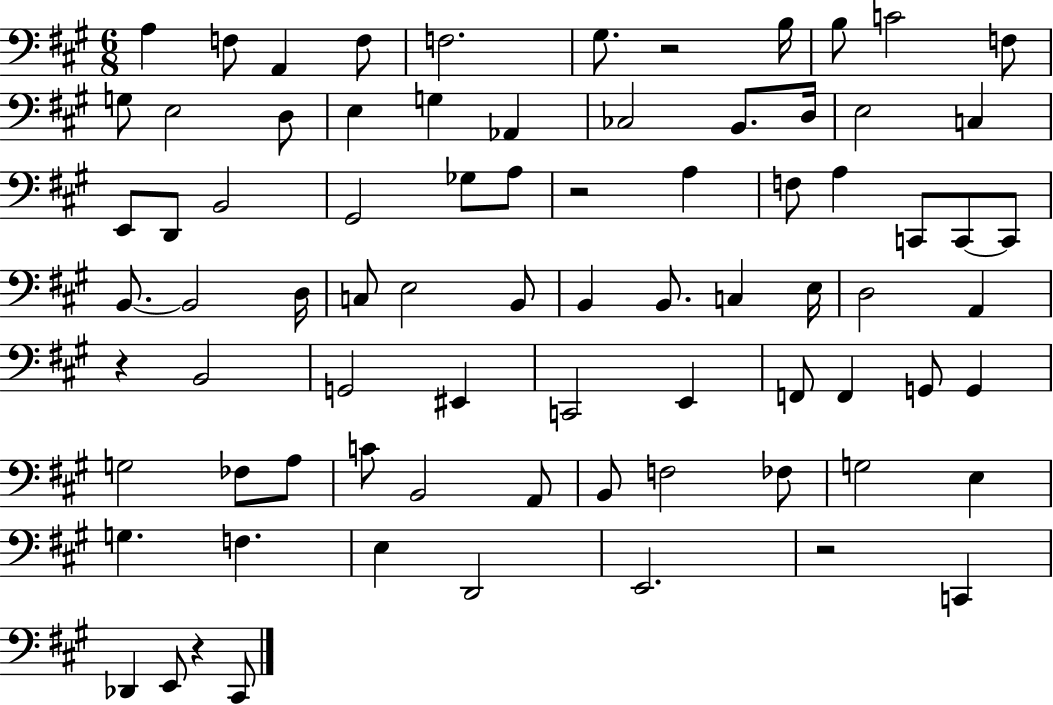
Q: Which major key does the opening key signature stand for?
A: A major